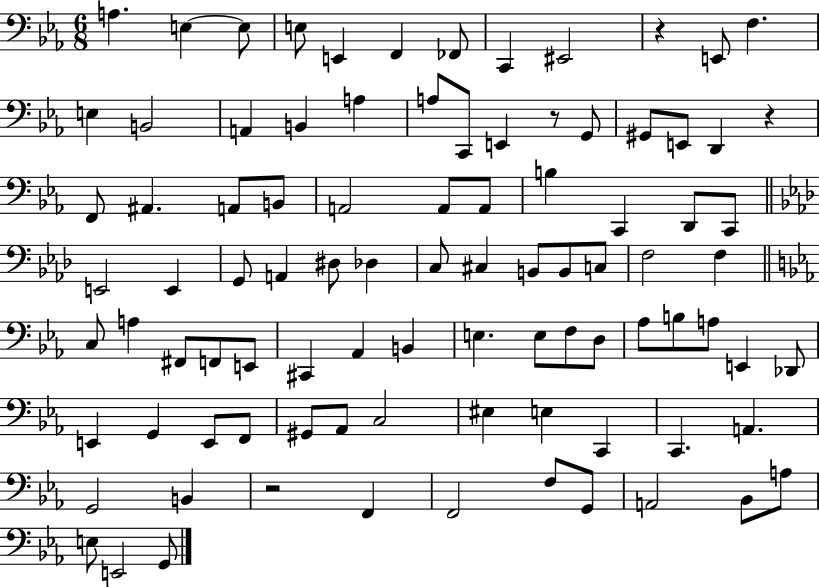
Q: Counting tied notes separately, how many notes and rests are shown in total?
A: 92